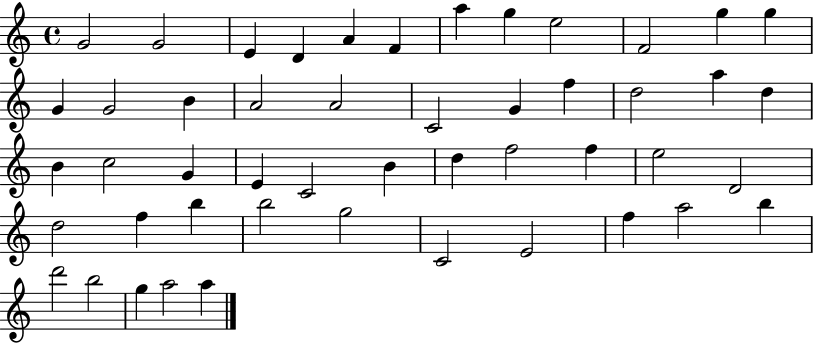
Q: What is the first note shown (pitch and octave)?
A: G4